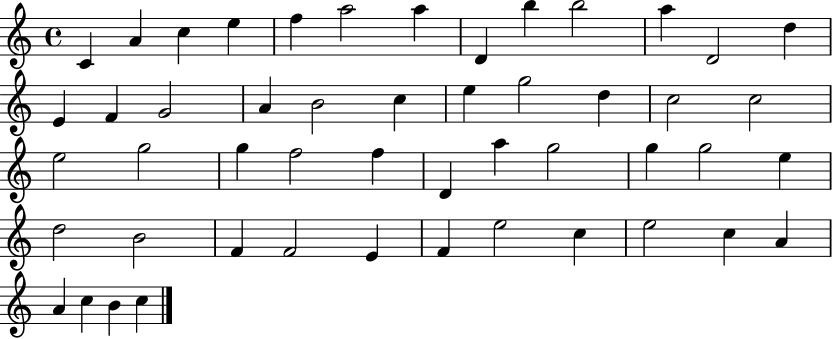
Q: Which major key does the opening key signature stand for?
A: C major